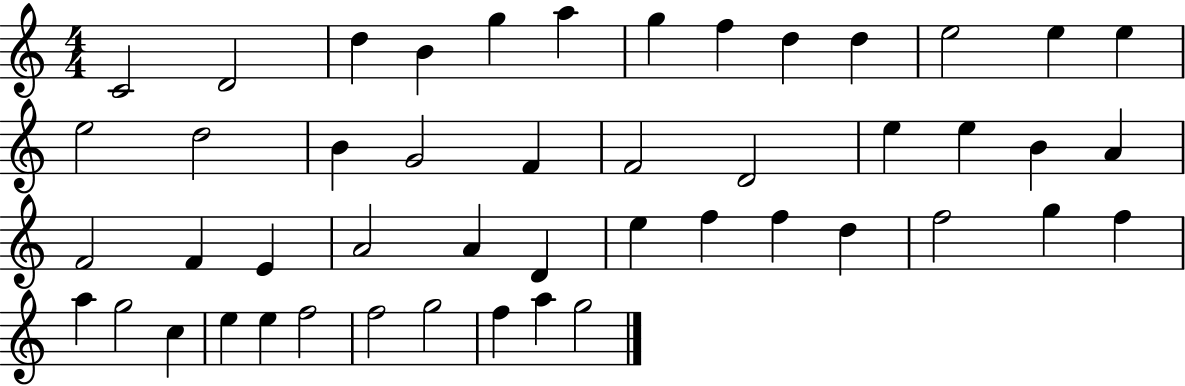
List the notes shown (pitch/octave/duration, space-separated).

C4/h D4/h D5/q B4/q G5/q A5/q G5/q F5/q D5/q D5/q E5/h E5/q E5/q E5/h D5/h B4/q G4/h F4/q F4/h D4/h E5/q E5/q B4/q A4/q F4/h F4/q E4/q A4/h A4/q D4/q E5/q F5/q F5/q D5/q F5/h G5/q F5/q A5/q G5/h C5/q E5/q E5/q F5/h F5/h G5/h F5/q A5/q G5/h